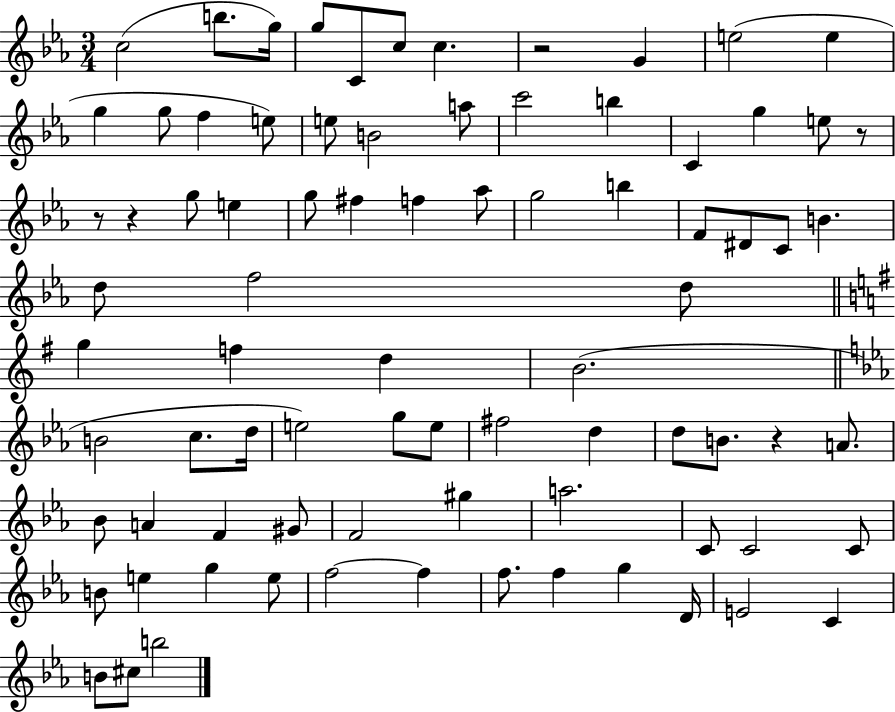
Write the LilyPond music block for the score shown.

{
  \clef treble
  \numericTimeSignature
  \time 3/4
  \key ees \major
  c''2( b''8. g''16) | g''8 c'8 c''8 c''4. | r2 g'4 | e''2( e''4 | \break g''4 g''8 f''4 e''8) | e''8 b'2 a''8 | c'''2 b''4 | c'4 g''4 e''8 r8 | \break r8 r4 g''8 e''4 | g''8 fis''4 f''4 aes''8 | g''2 b''4 | f'8 dis'8 c'8 b'4. | \break d''8 f''2 d''8 | \bar "||" \break \key e \minor g''4 f''4 d''4 | b'2.( | \bar "||" \break \key c \minor b'2 c''8. d''16 | e''2) g''8 e''8 | fis''2 d''4 | d''8 b'8. r4 a'8. | \break bes'8 a'4 f'4 gis'8 | f'2 gis''4 | a''2. | c'8 c'2 c'8 | \break b'8 e''4 g''4 e''8 | f''2~ f''4 | f''8. f''4 g''4 d'16 | e'2 c'4 | \break b'8 cis''8 b''2 | \bar "|."
}